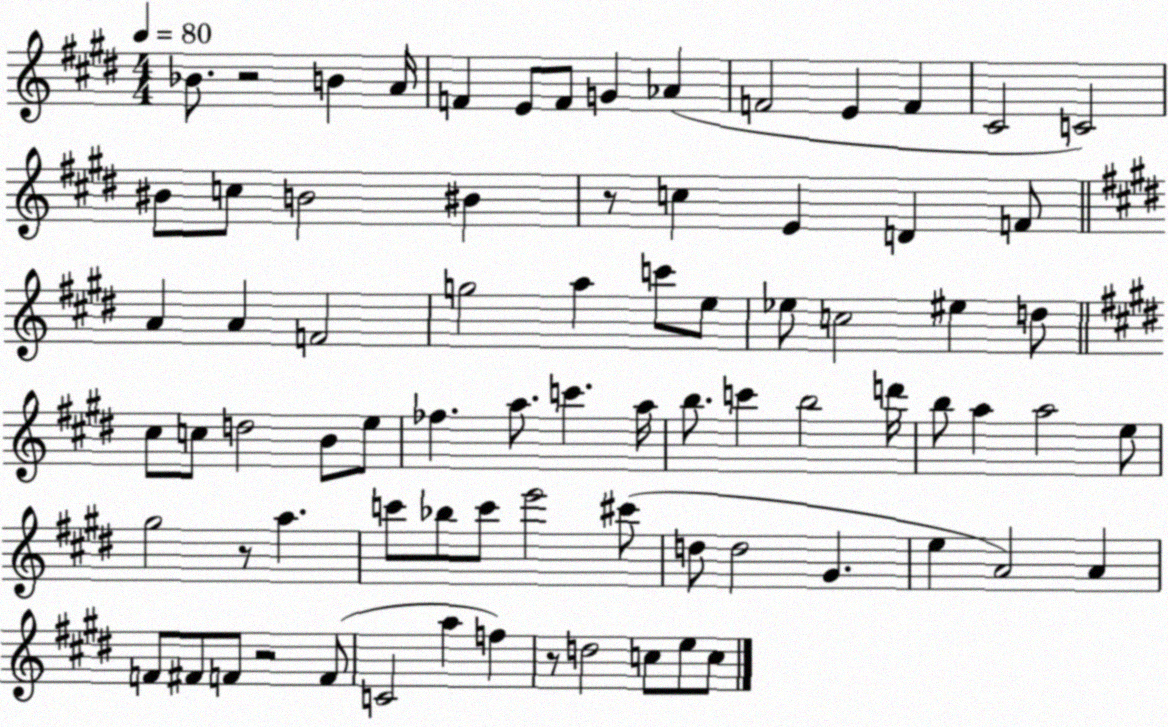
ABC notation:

X:1
T:
M:4/4
L:1/8
Q:1/4=80
K:E
_B3/2 z4 =B2 A/2 | =F2 E =F =G2 (_A2 | =F4 E2 =F2 | C4 =C4) |
^B =c =B4 ^B2 | z =c2 E2 =D2 =F ||
K:E
A2 A2 =F4 | =g4 a2 =c' e | _e =c4 ^e2 =d ||
K:E
c =c =d4 B e | _f3 a3/2 =c'3 a/2 | b3/2 =c'2 b4 =d'/2 | b a2 a4 e |
g4 z a3 | =c' _b =c' e'4 (^c' | =d =d4 G3 | e2 A4) A2 |
=F ^F =F z4 (=F | =C4 a2 =f2) | z =d4 =c e =c |]